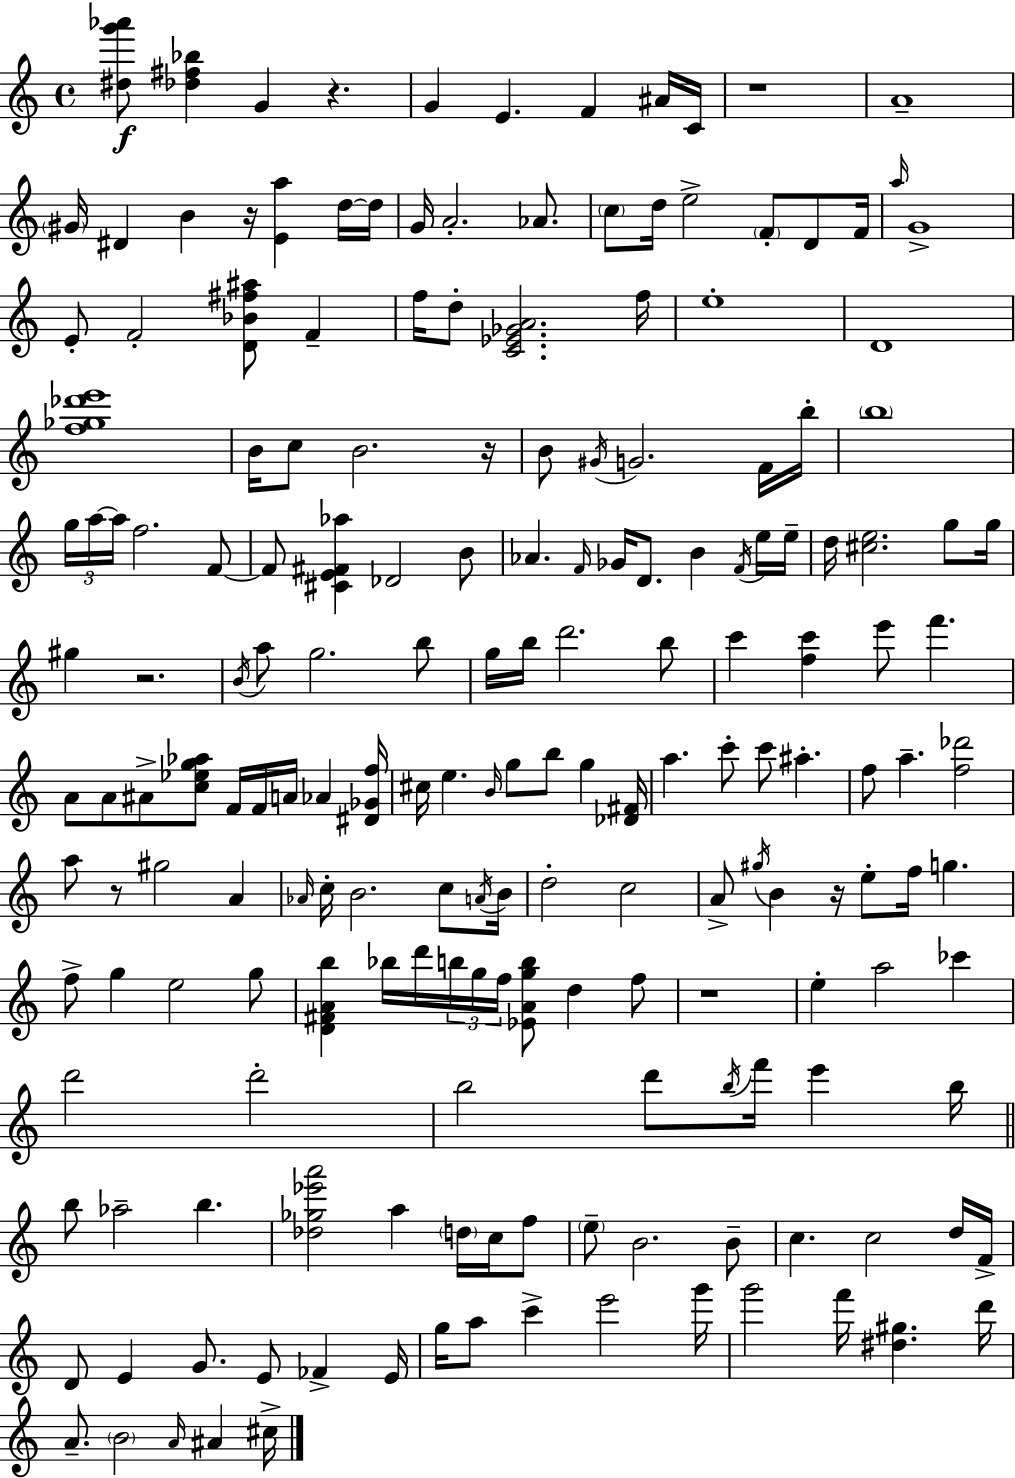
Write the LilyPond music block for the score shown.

{
  \clef treble
  \time 4/4
  \defaultTimeSignature
  \key a \minor
  <dis'' g''' aes'''>8\f <des'' fis'' bes''>4 g'4 r4. | g'4 e'4. f'4 ais'16 c'16 | r1 | a'1-- | \break \parenthesize gis'16 dis'4 b'4 r16 <e' a''>4 d''16~ d''16 | g'16 a'2.-. aes'8. | \parenthesize c''8 d''16 e''2-> \parenthesize f'8-. d'8 f'16 | \grace { a''16 } g'1-> | \break e'8-. f'2-. <d' bes' fis'' ais''>8 f'4-- | f''16 d''8-. <c' ees' ges' a'>2. f''16 | e''1-. | d'1 | \break <f'' ges'' des''' e'''>1 | b'16 c''8 b'2. r16 | b'8 \acciaccatura { gis'16 } g'2. f'16 b''16-. | \parenthesize b''1 | \break \tuplet 3/2 { g''16 a''16~ a''16 } f''2. f'8~ | f'8 <cis' e' fis' aes''>4 des'2 b'8 | aes'4. \grace { f'16 } ges'16 d'8. b'4 \acciaccatura { f'16 } e''16 e''16-- | d''16 <cis'' e''>2. g''8 g''16 | \break gis''4 r2. | \acciaccatura { b'16 } a''8 g''2. b''8 | g''16 b''16 d'''2. b''8 | c'''4 <f'' c'''>4 e'''8 f'''4. | \break a'8 a'8 ais'8-> <c'' ees'' g'' aes''>8 f'16 f'16 a'16 aes'4 <dis' ges' f''>16 | cis''16 e''4. \grace { b'16 } g''8 b''8 g''4 <des' fis'>16 | a''4. c'''8-. c'''8 ais''4.-. | f''8 a''4.-- <f'' des'''>2 | \break a''8 r8 gis''2 a'4 | \grace { aes'16 } c''16-. b'2. c''8 \acciaccatura { a'16 } b'16 | d''2-. c''2 | a'8-> \acciaccatura { gis''16 } b'4 r16 e''8-. f''16 g''4. | \break f''8-> g''4 e''2 g''8 | <d' fis' a' b''>4 bes''16 d'''16 \tuplet 3/2 { b''16 g''16 f''16 } <ees' a' g'' b''>8 d''4 f''8 | r1 | e''4-. a''2 ces'''4 | \break d'''2 d'''2-. | b''2 d'''8 \acciaccatura { b''16 } f'''16 e'''4 b''16 | \bar "||" \break \key c \major b''8 aes''2-- b''4. | <des'' ges'' ees''' a'''>2 a''4 \parenthesize d''16 c''16 f''8 | \parenthesize e''8-- b'2. b'8-- | c''4. c''2 d''16 f'16-> | \break d'8 e'4 g'8. e'8 fes'4-> e'16 | g''16 a''8 c'''4-> e'''2 g'''16 | g'''2 f'''16 <dis'' gis''>4. d'''16 | a'8.-- \parenthesize b'2 \grace { a'16 } ais'4 cis''16-> | \break \bar "|."
}